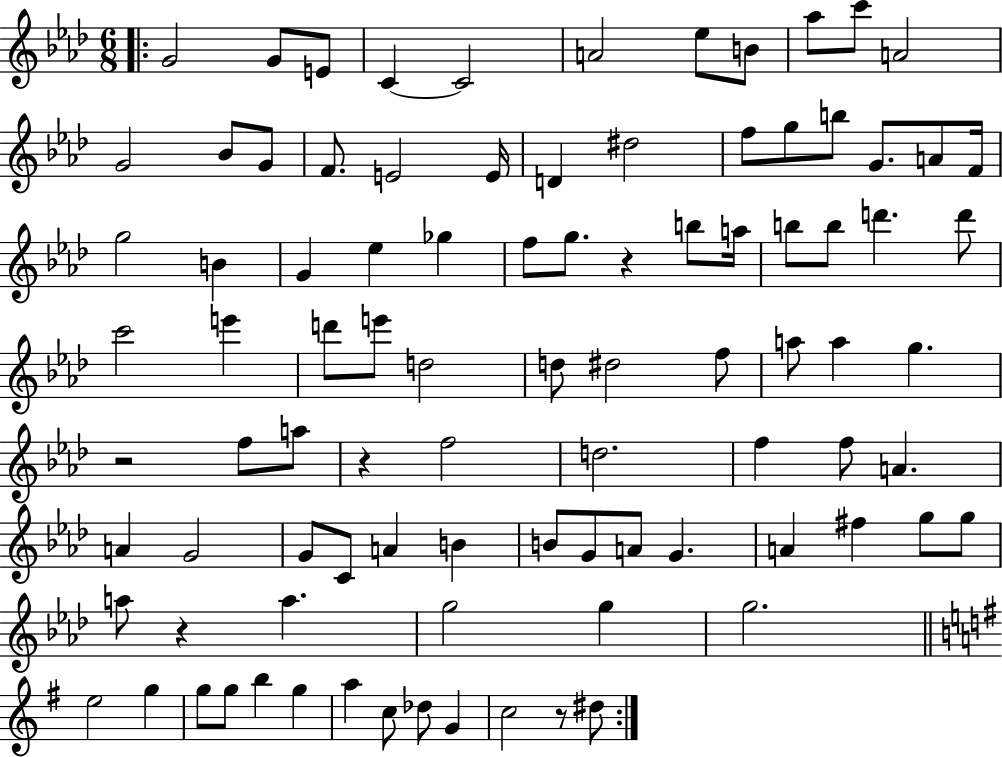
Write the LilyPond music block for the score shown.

{
  \clef treble
  \numericTimeSignature
  \time 6/8
  \key aes \major
  \repeat volta 2 { \bar ".|:" g'2 g'8 e'8 | c'4~ c'2 | a'2 ees''8 b'8 | aes''8 c'''8 a'2 | \break g'2 bes'8 g'8 | f'8. e'2 e'16 | d'4 dis''2 | f''8 g''8 b''8 g'8. a'8 f'16 | \break g''2 b'4 | g'4 ees''4 ges''4 | f''8 g''8. r4 b''8 a''16 | b''8 b''8 d'''4. d'''8 | \break c'''2 e'''4 | d'''8 e'''8 d''2 | d''8 dis''2 f''8 | a''8 a''4 g''4. | \break r2 f''8 a''8 | r4 f''2 | d''2. | f''4 f''8 a'4. | \break a'4 g'2 | g'8 c'8 a'4 b'4 | b'8 g'8 a'8 g'4. | a'4 fis''4 g''8 g''8 | \break a''8 r4 a''4. | g''2 g''4 | g''2. | \bar "||" \break \key e \minor e''2 g''4 | g''8 g''8 b''4 g''4 | a''4 c''8 des''8 g'4 | c''2 r8 dis''8 | \break }
}